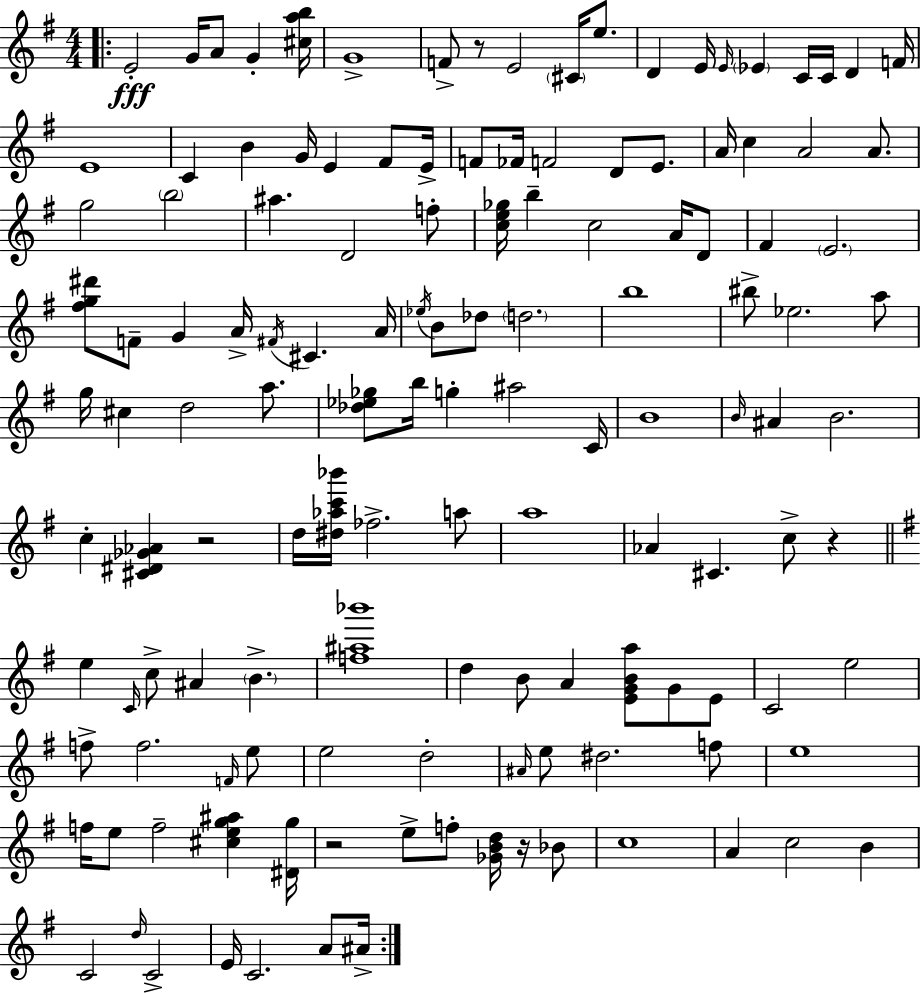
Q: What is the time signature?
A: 4/4